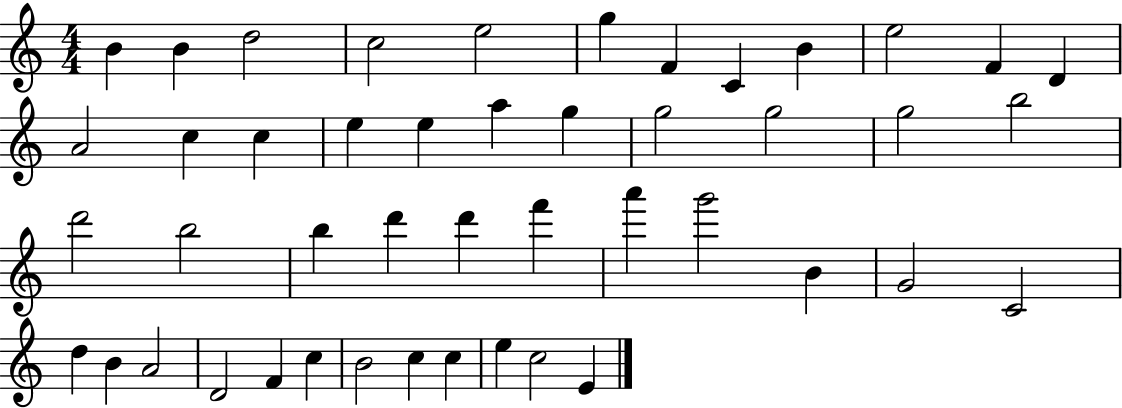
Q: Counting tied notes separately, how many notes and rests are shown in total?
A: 46